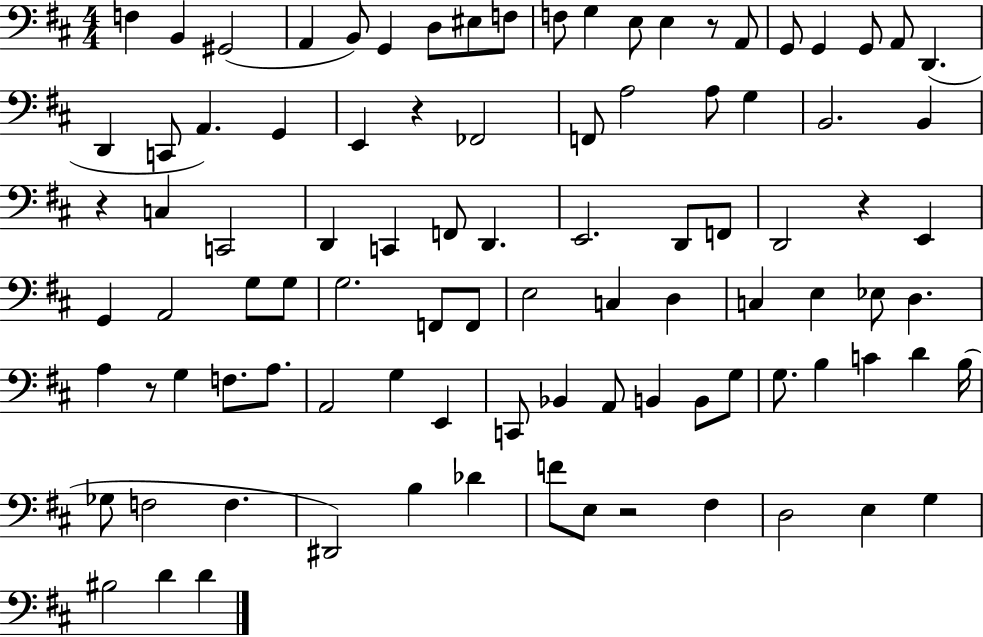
{
  \clef bass
  \numericTimeSignature
  \time 4/4
  \key d \major
  f4 b,4 gis,2( | a,4 b,8) g,4 d8 eis8 f8 | f8 g4 e8 e4 r8 a,8 | g,8 g,4 g,8 a,8 d,4.( | \break d,4 c,8 a,4.) g,4 | e,4 r4 fes,2 | f,8 a2 a8 g4 | b,2. b,4 | \break r4 c4 c,2 | d,4 c,4 f,8 d,4. | e,2. d,8 f,8 | d,2 r4 e,4 | \break g,4 a,2 g8 g8 | g2. f,8 f,8 | e2 c4 d4 | c4 e4 ees8 d4. | \break a4 r8 g4 f8. a8. | a,2 g4 e,4 | c,8 bes,4 a,8 b,4 b,8 g8 | g8. b4 c'4 d'4 b16( | \break ges8 f2 f4. | dis,2) b4 des'4 | f'8 e8 r2 fis4 | d2 e4 g4 | \break bis2 d'4 d'4 | \bar "|."
}